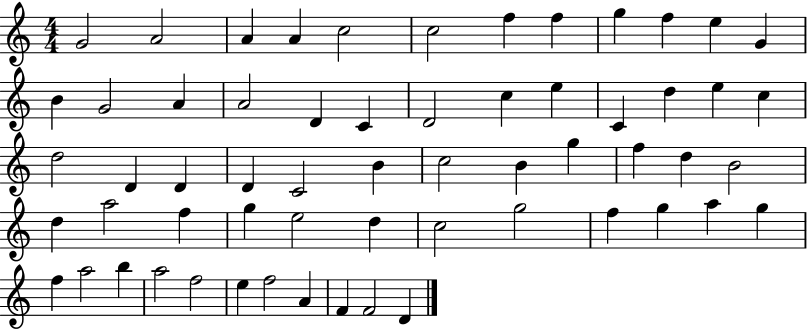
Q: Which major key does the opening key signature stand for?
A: C major